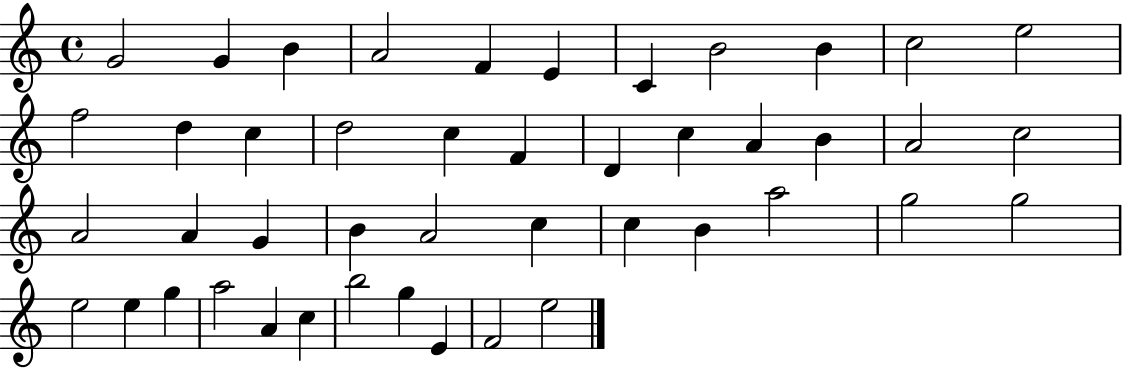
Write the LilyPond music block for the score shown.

{
  \clef treble
  \time 4/4
  \defaultTimeSignature
  \key c \major
  g'2 g'4 b'4 | a'2 f'4 e'4 | c'4 b'2 b'4 | c''2 e''2 | \break f''2 d''4 c''4 | d''2 c''4 f'4 | d'4 c''4 a'4 b'4 | a'2 c''2 | \break a'2 a'4 g'4 | b'4 a'2 c''4 | c''4 b'4 a''2 | g''2 g''2 | \break e''2 e''4 g''4 | a''2 a'4 c''4 | b''2 g''4 e'4 | f'2 e''2 | \break \bar "|."
}